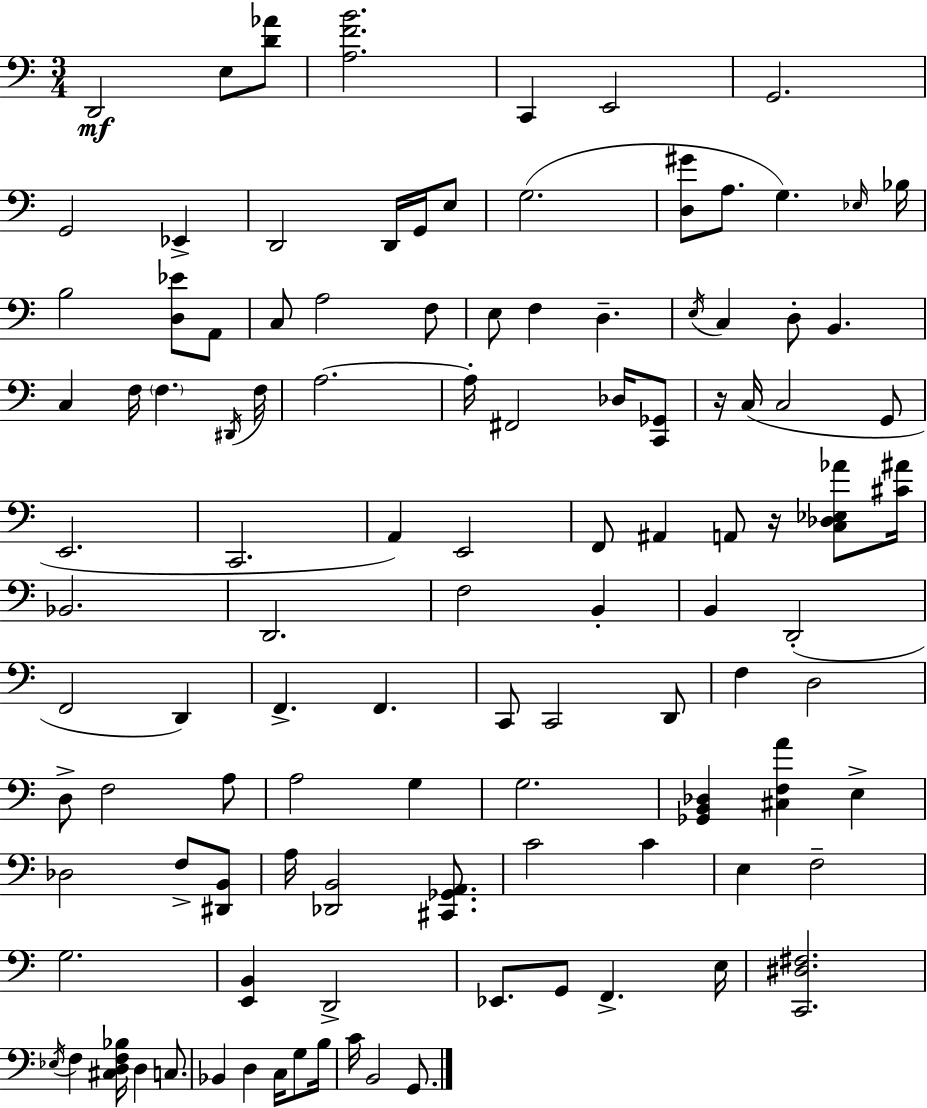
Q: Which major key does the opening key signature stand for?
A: C major